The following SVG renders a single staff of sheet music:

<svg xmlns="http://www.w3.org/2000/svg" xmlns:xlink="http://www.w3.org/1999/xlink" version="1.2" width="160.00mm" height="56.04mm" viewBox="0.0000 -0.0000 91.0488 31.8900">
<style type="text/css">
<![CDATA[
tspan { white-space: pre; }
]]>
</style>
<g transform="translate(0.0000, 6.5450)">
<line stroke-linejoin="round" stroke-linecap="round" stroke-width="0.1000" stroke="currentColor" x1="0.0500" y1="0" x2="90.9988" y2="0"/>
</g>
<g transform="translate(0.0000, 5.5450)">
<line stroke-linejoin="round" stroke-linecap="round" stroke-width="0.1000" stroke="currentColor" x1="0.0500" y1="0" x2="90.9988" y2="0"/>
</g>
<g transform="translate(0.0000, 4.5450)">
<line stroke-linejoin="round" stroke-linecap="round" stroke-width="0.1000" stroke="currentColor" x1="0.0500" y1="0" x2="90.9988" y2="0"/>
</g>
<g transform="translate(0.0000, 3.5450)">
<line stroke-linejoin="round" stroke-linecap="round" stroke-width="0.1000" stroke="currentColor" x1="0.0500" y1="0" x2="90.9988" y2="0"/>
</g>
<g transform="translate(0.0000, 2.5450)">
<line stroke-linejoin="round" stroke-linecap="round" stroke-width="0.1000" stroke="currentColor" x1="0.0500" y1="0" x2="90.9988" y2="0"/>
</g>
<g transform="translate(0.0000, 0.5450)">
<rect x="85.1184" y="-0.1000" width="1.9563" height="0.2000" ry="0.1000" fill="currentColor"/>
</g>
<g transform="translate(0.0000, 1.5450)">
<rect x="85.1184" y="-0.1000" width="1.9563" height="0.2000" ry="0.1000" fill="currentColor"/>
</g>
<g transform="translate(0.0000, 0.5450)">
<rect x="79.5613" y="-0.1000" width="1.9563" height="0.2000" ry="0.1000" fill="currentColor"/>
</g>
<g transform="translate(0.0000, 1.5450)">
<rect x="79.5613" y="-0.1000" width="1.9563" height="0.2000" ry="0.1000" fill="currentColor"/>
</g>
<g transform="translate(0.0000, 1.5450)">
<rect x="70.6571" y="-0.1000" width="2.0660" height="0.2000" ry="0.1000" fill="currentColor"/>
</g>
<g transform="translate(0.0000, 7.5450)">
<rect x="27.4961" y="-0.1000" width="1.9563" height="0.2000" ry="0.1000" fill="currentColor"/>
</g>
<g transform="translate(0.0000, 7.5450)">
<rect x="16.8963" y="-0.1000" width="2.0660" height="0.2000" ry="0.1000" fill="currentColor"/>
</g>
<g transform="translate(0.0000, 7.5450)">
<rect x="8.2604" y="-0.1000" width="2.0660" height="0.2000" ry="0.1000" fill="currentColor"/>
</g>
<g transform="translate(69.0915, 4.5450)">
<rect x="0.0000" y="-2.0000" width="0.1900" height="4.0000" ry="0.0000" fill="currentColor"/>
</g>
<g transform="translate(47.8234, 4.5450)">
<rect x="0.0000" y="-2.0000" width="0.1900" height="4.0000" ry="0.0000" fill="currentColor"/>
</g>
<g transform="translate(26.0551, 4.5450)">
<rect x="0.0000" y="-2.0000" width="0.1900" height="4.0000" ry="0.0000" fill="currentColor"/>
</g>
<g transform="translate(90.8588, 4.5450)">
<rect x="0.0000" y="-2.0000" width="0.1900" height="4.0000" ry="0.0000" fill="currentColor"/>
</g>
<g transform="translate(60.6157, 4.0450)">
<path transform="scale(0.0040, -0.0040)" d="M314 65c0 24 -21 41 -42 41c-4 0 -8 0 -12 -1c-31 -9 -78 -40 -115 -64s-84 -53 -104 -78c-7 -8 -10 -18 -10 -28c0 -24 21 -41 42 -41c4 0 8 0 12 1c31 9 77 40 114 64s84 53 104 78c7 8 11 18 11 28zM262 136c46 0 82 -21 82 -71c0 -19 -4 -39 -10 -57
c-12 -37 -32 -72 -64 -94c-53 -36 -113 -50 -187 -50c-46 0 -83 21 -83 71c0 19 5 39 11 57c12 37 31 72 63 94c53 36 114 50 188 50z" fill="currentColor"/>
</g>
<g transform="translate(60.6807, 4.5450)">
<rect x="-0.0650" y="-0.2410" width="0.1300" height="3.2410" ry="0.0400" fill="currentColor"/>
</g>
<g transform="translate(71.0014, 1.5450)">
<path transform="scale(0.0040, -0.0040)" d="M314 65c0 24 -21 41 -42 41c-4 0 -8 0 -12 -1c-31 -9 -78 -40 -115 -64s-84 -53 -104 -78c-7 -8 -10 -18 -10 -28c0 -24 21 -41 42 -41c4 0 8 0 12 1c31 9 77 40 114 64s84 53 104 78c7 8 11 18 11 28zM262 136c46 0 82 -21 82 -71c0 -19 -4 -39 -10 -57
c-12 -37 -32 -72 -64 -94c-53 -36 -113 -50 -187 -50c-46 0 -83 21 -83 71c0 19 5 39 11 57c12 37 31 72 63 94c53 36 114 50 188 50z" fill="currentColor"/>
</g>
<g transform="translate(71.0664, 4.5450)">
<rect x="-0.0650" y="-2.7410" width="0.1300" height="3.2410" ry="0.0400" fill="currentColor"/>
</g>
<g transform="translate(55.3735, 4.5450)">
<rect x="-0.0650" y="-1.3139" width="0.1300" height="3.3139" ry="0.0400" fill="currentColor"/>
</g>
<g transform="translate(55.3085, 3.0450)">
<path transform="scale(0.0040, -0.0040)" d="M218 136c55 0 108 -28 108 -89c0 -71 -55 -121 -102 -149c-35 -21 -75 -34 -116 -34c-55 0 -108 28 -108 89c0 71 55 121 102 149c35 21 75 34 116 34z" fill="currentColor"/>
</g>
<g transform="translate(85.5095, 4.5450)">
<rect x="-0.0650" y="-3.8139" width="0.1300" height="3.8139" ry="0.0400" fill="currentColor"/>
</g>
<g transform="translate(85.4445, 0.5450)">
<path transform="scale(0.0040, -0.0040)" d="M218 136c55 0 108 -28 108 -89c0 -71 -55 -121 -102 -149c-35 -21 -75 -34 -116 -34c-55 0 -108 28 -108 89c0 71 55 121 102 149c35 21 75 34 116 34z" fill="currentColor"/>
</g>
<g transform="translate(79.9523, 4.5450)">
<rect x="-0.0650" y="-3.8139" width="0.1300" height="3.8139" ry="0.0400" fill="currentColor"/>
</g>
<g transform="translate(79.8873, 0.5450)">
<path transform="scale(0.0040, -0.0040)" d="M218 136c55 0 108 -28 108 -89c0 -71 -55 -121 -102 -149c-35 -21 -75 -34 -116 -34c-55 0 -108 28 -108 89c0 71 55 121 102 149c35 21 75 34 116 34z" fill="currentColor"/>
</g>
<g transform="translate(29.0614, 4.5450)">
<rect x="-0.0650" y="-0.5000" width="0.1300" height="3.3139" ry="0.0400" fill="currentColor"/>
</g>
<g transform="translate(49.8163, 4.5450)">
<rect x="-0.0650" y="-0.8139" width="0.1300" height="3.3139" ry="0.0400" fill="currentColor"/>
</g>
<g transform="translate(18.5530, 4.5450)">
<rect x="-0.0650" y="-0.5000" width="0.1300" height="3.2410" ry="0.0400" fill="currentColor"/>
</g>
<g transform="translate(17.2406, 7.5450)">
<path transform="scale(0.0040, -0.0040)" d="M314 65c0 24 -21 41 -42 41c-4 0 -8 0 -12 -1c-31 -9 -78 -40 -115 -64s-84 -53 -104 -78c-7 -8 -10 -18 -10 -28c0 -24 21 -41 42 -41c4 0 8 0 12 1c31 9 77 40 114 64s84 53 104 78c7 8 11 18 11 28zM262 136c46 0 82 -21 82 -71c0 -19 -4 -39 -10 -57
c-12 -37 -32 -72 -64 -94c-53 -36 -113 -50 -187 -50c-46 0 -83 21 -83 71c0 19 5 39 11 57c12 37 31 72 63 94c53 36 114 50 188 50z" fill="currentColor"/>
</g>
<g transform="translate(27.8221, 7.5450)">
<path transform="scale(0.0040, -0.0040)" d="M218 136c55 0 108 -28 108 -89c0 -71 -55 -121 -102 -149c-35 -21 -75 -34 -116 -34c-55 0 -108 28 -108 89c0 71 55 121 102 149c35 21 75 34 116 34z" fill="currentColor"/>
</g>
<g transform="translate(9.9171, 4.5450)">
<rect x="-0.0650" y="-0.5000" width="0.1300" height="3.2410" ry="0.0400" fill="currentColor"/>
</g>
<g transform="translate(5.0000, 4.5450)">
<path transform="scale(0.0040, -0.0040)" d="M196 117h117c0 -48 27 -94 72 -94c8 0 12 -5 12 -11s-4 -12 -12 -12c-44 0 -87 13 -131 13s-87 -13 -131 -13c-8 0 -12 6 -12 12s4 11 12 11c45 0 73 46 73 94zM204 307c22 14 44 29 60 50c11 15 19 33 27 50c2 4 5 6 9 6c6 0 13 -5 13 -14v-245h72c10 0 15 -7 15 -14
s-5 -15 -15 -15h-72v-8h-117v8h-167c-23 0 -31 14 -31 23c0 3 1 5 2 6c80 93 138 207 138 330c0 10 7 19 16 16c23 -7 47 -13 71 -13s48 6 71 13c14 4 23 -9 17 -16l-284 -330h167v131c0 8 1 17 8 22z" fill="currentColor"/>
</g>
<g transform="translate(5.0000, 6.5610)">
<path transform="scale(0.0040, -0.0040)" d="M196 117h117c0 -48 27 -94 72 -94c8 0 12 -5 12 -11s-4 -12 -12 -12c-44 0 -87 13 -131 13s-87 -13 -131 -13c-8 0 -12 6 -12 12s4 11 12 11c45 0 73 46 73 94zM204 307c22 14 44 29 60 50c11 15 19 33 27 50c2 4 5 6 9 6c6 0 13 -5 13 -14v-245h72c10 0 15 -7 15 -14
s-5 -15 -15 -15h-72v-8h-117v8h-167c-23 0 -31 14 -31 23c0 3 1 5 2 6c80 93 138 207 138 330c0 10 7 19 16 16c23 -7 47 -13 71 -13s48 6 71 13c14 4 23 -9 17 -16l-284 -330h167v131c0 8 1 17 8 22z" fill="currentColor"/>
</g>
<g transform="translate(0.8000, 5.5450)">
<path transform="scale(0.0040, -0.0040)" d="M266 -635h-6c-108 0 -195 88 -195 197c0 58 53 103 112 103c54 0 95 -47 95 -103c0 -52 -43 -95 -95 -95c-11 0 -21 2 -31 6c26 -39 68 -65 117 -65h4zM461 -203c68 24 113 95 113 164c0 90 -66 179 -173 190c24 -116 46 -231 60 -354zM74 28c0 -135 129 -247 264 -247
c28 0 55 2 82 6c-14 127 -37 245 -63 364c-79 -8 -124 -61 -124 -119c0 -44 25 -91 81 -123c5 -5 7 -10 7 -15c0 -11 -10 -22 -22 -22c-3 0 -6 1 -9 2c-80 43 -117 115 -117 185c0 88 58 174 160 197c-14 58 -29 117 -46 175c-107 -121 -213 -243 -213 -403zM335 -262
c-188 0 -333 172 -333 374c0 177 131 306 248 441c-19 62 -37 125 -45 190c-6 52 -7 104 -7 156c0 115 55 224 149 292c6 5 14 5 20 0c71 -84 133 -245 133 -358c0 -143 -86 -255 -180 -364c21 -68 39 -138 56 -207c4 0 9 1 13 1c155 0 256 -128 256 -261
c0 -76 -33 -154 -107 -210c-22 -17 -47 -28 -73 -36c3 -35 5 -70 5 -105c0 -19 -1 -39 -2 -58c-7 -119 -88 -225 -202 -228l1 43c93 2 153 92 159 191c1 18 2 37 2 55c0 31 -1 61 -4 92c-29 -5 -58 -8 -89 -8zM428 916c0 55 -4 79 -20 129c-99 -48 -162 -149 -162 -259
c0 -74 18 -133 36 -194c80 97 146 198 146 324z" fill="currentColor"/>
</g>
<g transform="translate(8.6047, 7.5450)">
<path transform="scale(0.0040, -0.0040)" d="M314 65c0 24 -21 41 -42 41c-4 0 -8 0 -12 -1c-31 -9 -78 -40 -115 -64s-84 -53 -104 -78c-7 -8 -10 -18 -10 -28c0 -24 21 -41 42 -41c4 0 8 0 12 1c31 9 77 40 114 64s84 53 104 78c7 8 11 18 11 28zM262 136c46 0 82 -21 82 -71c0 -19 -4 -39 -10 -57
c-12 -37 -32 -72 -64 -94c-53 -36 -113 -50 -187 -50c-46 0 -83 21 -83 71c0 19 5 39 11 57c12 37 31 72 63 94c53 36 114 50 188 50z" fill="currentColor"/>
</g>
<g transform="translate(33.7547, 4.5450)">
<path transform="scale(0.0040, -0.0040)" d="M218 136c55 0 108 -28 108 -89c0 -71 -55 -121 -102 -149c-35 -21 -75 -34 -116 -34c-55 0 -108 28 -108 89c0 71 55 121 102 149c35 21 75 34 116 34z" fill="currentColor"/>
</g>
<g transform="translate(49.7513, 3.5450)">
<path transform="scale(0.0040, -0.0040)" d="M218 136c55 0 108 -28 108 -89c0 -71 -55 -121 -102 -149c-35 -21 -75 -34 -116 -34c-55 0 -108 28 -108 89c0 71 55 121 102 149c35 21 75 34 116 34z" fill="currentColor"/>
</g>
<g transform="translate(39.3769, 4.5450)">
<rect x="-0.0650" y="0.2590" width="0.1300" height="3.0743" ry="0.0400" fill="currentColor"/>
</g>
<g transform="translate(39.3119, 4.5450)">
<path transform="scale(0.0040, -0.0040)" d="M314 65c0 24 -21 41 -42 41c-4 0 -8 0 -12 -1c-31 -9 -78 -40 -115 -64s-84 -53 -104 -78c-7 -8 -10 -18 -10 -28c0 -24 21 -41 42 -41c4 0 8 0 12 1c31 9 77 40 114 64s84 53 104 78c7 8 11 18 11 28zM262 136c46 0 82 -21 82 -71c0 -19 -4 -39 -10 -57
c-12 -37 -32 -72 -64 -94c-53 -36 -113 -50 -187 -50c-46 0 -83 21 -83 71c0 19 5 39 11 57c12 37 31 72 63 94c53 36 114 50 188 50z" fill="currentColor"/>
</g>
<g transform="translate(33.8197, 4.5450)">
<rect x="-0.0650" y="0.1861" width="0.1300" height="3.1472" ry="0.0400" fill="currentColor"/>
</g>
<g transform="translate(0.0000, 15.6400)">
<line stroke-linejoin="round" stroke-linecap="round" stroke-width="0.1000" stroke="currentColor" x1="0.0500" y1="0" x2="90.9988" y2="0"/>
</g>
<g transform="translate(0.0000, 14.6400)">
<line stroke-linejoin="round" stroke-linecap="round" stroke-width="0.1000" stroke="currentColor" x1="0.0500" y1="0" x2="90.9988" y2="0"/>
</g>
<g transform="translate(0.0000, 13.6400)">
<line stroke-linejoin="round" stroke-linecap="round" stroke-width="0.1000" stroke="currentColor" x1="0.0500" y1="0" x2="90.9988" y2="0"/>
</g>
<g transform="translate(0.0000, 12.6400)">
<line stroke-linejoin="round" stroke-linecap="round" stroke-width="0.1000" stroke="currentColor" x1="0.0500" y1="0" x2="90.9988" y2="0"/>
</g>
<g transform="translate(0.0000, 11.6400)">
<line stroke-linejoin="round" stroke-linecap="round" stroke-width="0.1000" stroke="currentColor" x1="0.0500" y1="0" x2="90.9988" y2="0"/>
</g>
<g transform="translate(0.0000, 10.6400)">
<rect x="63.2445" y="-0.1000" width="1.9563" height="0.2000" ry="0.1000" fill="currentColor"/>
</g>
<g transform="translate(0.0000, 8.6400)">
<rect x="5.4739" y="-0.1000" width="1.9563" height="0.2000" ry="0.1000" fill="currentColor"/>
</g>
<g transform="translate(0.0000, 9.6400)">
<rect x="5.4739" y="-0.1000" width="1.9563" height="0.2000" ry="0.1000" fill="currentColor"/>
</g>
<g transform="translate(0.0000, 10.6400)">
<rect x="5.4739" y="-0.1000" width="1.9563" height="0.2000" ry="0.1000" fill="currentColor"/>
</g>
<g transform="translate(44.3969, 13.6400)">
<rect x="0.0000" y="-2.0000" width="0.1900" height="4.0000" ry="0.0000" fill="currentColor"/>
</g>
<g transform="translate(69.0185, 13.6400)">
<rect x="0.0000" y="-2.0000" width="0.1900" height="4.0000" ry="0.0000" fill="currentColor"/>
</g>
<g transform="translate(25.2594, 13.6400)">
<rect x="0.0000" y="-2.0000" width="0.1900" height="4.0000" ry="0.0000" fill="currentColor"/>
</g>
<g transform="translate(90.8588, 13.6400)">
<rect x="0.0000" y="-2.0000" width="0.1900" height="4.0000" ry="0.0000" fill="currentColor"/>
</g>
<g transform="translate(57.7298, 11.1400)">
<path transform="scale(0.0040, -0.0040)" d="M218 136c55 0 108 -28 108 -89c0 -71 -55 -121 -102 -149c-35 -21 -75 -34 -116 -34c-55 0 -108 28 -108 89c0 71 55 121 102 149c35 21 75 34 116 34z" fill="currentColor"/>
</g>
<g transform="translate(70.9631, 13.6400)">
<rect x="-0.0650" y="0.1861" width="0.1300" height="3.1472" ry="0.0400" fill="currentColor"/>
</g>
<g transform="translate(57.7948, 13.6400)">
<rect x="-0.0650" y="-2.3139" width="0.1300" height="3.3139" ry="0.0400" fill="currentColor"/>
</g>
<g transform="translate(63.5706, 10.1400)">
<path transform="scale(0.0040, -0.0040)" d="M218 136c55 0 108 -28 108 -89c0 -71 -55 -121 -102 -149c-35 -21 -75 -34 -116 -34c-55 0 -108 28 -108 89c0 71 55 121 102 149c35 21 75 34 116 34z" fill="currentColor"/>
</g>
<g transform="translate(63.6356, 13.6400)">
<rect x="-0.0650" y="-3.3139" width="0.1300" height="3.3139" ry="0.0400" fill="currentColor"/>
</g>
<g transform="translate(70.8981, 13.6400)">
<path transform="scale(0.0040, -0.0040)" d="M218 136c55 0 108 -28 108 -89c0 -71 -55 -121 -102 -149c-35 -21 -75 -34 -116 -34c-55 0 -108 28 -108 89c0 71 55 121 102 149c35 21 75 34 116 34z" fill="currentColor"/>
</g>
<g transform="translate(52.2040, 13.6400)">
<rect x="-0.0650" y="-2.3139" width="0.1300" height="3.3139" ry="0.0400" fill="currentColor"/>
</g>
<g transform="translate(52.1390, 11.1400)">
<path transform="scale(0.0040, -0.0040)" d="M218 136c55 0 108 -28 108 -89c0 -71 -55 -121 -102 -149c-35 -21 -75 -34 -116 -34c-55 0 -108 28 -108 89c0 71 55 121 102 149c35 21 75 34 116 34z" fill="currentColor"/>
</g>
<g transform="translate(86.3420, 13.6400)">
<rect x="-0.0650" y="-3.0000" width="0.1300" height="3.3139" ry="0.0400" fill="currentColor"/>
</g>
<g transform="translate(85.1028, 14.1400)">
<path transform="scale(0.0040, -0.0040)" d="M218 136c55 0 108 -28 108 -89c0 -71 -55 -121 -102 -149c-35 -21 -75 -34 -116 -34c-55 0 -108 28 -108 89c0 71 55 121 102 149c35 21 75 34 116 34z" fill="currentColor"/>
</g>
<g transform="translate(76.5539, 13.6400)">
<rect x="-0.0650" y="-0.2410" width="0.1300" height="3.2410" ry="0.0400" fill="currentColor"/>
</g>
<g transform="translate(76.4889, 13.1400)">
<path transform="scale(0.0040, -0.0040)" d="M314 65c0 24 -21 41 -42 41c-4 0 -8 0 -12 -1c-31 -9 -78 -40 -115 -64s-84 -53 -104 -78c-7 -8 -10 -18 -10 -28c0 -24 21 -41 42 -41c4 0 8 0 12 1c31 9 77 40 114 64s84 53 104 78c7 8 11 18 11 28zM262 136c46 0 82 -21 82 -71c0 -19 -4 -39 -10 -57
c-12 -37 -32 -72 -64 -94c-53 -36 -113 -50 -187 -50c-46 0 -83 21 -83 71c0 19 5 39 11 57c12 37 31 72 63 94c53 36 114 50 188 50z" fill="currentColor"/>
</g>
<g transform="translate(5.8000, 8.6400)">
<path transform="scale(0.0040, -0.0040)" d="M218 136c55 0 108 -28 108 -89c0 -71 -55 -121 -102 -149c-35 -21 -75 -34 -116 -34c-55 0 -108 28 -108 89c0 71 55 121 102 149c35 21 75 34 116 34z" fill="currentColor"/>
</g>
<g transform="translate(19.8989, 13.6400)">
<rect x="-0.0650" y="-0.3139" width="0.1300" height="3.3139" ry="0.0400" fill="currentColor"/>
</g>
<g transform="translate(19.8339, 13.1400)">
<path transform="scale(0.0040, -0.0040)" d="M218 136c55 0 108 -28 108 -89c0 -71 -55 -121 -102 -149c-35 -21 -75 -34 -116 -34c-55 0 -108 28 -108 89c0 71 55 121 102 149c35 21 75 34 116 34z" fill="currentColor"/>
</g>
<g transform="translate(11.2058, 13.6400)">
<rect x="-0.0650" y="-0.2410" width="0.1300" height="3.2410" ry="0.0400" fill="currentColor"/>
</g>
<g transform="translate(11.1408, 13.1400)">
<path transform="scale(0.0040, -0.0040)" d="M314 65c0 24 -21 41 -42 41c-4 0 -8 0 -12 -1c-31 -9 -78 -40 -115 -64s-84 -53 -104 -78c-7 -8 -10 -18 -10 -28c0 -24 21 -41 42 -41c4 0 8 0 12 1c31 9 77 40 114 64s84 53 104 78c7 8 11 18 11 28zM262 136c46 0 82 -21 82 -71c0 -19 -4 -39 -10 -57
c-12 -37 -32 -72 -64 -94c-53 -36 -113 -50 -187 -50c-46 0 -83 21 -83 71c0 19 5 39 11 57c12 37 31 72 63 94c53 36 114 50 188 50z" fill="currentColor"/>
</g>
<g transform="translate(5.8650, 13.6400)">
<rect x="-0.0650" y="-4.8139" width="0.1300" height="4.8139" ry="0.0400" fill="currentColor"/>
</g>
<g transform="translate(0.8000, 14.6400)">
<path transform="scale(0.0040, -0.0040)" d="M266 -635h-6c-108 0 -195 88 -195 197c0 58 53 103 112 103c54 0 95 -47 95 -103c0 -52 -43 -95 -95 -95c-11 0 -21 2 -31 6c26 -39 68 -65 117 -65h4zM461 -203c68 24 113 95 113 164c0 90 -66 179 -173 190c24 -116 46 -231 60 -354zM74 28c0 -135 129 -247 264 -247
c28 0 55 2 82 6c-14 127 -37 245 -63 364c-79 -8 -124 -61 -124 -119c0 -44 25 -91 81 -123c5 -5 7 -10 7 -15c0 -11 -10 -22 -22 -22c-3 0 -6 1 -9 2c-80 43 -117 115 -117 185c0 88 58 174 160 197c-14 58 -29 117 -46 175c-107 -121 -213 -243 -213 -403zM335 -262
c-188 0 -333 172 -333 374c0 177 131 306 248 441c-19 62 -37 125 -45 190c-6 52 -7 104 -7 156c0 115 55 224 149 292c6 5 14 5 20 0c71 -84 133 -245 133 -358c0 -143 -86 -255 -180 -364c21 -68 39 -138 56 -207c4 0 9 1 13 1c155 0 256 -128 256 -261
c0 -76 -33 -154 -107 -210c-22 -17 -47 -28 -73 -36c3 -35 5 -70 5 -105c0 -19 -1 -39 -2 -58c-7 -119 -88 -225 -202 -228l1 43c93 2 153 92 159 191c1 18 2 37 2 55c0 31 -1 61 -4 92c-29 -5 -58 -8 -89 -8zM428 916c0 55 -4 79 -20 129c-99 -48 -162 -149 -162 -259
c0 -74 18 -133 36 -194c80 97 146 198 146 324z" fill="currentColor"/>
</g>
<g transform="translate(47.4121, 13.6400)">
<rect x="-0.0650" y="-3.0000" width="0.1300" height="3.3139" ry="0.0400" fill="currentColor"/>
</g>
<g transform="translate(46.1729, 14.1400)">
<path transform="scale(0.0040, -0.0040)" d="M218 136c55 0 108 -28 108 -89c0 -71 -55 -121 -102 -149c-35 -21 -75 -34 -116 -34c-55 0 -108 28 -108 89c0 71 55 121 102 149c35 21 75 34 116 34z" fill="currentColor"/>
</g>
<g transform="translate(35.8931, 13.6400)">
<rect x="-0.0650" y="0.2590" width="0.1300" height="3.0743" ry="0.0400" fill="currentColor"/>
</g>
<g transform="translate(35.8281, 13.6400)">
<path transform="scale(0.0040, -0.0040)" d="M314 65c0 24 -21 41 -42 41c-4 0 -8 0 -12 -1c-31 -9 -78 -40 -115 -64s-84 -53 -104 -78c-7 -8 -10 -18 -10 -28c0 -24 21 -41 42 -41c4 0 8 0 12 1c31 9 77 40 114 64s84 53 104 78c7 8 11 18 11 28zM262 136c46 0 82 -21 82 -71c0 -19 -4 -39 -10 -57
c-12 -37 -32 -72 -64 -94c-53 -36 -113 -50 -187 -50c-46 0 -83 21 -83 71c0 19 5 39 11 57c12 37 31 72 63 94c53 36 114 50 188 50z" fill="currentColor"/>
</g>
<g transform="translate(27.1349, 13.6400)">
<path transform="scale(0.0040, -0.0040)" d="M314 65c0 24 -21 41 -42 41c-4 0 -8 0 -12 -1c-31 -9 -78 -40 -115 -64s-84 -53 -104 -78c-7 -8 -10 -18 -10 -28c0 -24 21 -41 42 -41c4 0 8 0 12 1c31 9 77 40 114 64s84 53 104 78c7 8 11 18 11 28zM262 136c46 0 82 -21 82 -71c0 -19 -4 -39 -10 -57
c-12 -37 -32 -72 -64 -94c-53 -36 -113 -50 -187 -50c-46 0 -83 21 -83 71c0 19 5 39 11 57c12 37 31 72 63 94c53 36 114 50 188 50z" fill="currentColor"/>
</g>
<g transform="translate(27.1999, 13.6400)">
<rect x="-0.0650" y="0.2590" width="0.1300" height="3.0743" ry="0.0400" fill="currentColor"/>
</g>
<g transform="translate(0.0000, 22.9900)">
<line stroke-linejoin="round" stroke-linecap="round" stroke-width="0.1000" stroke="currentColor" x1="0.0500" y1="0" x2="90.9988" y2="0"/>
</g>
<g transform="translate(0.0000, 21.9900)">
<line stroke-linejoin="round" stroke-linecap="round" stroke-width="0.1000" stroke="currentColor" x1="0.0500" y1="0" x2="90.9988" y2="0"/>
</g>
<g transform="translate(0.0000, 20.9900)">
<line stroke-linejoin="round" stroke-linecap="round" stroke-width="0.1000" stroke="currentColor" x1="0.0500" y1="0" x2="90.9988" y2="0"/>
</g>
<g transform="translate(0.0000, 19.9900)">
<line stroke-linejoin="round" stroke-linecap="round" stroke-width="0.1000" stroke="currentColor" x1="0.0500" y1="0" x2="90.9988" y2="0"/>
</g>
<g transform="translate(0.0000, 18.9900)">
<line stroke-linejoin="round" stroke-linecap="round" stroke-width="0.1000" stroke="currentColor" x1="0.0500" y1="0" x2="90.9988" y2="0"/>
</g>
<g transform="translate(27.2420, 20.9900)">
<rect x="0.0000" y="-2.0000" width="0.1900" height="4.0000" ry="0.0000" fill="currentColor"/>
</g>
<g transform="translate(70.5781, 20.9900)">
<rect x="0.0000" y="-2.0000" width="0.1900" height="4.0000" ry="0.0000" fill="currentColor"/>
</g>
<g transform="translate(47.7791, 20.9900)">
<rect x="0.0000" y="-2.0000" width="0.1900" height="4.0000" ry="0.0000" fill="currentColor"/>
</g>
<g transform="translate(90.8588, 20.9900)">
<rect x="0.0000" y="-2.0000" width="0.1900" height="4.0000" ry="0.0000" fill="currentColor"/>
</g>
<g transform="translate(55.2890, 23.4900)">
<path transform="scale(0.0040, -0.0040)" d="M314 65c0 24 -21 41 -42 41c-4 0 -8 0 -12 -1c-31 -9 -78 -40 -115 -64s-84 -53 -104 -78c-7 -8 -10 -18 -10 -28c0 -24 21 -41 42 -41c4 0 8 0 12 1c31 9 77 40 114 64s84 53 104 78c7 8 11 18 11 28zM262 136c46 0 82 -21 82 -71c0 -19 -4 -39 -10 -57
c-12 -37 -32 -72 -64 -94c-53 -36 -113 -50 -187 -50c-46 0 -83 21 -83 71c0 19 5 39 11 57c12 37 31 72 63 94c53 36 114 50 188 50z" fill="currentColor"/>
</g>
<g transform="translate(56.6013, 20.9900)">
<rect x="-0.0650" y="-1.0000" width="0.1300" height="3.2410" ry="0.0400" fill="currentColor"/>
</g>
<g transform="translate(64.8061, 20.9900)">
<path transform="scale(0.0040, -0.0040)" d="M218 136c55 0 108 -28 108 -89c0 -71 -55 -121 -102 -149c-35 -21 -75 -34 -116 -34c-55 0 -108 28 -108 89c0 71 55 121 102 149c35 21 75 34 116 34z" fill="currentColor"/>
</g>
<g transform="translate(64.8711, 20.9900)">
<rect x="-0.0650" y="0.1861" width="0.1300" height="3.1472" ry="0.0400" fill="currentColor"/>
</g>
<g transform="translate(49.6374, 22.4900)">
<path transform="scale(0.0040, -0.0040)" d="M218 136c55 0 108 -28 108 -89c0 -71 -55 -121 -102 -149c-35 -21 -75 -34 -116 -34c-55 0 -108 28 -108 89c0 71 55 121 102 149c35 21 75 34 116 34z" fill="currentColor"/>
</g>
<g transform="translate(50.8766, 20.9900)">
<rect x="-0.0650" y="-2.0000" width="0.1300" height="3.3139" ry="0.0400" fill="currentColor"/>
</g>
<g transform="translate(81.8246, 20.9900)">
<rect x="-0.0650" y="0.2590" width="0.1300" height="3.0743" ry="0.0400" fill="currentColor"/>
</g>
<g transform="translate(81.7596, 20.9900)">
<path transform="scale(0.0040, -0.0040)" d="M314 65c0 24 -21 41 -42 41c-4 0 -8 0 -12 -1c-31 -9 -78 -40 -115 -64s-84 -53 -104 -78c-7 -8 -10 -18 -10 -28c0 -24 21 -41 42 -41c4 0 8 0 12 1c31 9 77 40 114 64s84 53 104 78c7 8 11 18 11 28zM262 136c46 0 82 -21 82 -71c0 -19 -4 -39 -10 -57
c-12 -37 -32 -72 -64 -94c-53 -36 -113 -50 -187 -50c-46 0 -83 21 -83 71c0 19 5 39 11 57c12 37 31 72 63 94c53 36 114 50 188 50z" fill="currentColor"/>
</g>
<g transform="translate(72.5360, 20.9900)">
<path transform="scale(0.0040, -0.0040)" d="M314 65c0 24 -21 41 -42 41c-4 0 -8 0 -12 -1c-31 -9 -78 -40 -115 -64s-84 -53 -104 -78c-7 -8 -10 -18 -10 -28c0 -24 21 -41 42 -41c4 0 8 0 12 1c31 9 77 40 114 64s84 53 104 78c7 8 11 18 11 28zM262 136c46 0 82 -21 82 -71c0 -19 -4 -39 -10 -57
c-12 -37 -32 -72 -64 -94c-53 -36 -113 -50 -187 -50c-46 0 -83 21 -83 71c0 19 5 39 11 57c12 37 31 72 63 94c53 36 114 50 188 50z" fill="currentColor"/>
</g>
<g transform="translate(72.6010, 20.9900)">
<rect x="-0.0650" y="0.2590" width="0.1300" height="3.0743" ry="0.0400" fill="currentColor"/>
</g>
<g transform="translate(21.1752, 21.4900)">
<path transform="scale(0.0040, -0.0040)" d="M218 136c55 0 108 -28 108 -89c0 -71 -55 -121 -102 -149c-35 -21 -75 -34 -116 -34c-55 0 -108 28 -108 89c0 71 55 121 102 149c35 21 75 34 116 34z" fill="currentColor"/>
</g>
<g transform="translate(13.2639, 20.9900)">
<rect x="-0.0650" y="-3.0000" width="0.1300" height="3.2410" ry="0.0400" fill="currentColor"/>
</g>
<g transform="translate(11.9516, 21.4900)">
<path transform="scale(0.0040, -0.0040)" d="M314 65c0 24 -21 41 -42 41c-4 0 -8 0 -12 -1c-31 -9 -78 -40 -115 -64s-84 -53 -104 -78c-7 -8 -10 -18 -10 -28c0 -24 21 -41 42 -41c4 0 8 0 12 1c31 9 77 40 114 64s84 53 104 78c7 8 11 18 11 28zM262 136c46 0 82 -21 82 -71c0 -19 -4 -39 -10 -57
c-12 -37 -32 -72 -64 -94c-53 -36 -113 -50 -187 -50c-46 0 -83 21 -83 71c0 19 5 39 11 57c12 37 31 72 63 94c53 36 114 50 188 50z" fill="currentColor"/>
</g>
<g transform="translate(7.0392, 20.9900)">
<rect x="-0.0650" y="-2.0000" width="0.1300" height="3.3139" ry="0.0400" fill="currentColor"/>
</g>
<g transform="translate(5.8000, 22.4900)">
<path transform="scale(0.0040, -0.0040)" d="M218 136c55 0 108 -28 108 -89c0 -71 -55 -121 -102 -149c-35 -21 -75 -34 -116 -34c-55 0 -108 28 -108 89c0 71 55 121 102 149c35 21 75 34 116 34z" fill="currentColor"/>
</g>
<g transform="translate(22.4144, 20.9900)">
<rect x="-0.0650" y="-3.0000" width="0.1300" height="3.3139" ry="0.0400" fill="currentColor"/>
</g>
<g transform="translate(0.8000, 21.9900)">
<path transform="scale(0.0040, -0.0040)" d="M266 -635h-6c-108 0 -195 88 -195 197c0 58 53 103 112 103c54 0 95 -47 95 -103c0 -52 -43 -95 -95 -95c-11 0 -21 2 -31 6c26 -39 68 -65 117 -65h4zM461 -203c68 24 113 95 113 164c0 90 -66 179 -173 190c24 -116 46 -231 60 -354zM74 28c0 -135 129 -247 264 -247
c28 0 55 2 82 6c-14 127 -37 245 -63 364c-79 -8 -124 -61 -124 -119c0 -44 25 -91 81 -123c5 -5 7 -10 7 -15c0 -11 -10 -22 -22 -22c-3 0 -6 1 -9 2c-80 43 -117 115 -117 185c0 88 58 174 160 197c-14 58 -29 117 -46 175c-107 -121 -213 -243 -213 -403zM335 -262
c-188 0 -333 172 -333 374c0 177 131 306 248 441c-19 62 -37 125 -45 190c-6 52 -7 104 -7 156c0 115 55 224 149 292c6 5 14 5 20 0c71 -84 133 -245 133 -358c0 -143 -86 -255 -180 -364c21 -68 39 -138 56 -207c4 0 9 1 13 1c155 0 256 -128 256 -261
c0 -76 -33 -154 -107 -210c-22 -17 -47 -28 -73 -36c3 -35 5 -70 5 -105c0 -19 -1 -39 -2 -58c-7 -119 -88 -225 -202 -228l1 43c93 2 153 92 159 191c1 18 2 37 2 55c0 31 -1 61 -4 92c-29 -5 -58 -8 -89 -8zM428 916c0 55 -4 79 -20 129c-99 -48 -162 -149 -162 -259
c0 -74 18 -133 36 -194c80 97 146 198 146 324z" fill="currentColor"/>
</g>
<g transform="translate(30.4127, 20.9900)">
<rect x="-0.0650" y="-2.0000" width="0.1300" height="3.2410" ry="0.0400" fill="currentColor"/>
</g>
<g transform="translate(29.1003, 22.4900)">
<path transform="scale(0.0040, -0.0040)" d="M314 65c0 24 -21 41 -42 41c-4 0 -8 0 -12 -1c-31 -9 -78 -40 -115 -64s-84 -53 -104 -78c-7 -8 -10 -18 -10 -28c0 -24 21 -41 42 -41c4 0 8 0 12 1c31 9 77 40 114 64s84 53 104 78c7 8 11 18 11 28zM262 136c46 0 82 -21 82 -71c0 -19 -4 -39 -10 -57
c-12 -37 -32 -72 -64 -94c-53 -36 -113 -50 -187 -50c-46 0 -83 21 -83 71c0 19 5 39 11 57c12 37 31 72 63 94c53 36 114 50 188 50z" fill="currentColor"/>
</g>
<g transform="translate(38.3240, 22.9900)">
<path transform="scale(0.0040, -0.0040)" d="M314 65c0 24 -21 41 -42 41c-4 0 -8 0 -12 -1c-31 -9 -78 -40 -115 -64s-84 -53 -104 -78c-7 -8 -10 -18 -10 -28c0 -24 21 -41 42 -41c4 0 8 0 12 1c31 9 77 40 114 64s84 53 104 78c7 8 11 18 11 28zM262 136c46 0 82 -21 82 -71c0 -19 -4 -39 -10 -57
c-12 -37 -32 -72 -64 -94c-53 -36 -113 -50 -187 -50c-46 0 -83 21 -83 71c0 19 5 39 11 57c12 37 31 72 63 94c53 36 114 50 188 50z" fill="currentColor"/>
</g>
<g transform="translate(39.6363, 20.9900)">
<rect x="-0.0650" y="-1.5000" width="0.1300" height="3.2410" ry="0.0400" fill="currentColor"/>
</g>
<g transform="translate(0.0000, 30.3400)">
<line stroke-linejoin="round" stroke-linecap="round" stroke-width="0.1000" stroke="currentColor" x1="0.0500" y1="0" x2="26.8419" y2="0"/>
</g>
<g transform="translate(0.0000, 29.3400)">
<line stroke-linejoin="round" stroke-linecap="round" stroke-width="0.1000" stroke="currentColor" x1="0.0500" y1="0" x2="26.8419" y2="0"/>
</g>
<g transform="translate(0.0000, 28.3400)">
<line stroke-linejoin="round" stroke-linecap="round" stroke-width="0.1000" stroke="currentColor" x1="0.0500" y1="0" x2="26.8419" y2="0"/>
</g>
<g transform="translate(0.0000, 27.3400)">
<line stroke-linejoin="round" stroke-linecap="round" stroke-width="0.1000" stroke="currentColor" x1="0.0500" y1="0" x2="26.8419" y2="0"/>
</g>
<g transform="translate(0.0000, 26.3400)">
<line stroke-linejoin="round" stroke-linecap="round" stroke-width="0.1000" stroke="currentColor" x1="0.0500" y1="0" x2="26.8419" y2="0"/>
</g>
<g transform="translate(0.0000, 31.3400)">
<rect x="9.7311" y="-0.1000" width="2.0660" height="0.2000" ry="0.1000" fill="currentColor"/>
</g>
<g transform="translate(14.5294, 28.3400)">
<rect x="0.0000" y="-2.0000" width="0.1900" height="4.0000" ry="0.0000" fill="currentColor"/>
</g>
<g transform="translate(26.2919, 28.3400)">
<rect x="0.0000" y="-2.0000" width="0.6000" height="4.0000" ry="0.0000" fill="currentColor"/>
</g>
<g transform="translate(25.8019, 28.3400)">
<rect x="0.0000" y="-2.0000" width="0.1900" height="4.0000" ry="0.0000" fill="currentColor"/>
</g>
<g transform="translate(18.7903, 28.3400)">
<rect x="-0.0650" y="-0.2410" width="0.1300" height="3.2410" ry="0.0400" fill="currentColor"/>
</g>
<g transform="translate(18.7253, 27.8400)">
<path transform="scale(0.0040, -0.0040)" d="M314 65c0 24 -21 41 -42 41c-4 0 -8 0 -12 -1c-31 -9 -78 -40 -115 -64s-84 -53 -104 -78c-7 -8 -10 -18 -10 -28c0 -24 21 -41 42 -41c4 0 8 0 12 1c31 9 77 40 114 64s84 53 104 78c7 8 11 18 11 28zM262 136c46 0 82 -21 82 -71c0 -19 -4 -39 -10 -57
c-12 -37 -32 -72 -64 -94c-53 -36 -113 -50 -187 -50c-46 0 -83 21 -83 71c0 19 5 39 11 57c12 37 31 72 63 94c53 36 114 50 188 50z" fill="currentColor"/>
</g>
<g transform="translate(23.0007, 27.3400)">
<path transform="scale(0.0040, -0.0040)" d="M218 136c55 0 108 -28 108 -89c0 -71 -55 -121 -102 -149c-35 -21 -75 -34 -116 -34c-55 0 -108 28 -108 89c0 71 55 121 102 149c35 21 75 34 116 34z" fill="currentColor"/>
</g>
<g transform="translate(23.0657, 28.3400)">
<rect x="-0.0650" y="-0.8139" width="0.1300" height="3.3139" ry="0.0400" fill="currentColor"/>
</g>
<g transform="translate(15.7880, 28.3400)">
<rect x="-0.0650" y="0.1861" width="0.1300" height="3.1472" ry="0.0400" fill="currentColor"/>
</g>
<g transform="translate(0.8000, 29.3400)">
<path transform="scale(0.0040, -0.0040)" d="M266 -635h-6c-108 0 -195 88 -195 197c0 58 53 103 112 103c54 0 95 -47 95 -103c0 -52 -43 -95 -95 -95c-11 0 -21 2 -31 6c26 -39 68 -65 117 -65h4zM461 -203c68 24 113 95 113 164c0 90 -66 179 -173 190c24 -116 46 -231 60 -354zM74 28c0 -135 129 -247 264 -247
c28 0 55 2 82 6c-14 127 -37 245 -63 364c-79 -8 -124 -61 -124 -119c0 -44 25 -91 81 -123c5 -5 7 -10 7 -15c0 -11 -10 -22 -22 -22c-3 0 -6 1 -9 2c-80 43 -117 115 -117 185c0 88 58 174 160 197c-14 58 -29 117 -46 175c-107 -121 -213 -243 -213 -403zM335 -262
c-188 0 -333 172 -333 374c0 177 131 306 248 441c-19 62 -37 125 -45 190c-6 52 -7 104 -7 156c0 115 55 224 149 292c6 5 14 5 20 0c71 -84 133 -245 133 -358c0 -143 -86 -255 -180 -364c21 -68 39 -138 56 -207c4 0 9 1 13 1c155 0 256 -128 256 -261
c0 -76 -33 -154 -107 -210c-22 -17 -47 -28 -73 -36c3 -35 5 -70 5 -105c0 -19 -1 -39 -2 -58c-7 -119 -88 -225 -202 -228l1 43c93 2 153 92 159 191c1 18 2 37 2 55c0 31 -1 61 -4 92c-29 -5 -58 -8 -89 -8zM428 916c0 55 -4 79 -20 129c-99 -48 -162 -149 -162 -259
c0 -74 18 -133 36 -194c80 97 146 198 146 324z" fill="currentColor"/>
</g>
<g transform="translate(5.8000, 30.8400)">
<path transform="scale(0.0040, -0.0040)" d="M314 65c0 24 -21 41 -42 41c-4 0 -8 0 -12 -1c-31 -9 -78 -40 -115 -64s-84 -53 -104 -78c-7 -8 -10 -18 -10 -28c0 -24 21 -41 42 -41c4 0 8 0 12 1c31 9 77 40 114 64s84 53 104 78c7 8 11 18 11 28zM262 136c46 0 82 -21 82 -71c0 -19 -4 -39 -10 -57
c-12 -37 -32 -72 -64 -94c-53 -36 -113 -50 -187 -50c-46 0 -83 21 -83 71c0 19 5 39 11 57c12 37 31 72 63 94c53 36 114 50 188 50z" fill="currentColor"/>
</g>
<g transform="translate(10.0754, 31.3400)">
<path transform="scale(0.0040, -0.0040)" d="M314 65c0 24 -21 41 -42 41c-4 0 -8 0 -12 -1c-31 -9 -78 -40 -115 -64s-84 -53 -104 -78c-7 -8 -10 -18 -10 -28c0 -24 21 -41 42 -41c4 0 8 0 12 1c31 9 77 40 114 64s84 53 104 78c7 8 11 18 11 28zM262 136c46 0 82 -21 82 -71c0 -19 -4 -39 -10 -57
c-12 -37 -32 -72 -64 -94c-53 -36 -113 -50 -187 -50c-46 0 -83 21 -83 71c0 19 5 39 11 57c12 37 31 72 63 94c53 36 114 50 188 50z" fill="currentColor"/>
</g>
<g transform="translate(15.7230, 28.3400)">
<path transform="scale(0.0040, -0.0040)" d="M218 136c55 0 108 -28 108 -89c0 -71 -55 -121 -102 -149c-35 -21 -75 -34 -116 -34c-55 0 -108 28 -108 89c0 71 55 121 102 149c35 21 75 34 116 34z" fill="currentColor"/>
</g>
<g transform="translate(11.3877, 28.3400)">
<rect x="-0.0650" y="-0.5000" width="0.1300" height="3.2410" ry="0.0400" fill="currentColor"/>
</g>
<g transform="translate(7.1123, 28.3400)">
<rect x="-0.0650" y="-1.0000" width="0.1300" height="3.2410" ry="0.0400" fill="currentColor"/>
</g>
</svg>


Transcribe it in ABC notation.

X:1
T:
M:4/4
L:1/8
K:C
C4 C4 | C2 B2 B4 | d2 e2 c4 | a4 c'2 c'2 |
e'2 c4 c2 | B4 B4 | A2 g2 g2 b2 | B2 c4 A2 |
F2 A4 A2 | F4 E4 | F2 D4 B2 | B4 B4 |
D4 C4 | B2 c4 d2 |]